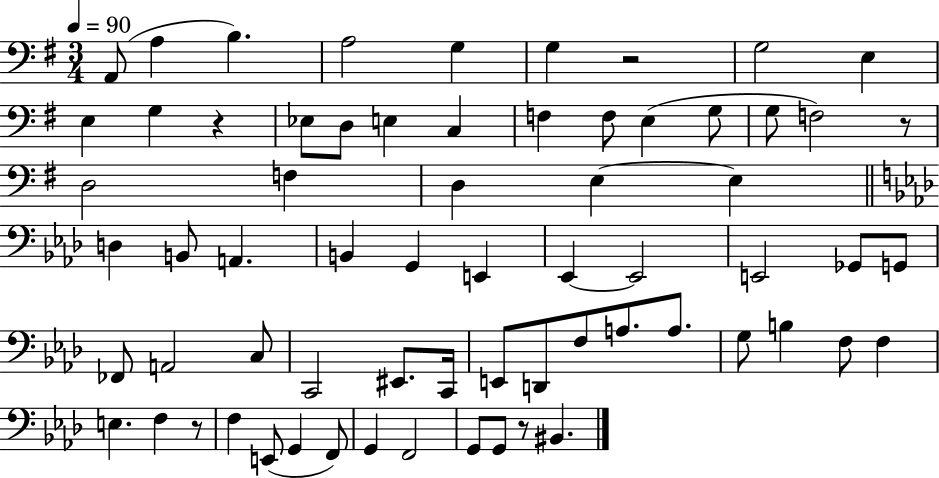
{
  \clef bass
  \numericTimeSignature
  \time 3/4
  \key g \major
  \tempo 4 = 90
  a,8( a4 b4.) | a2 g4 | g4 r2 | g2 e4 | \break e4 g4 r4 | ees8 d8 e4 c4 | f4 f8 e4( g8 | g8 f2) r8 | \break d2 f4 | d4 e4~ e4 | \bar "||" \break \key aes \major d4 b,8 a,4. | b,4 g,4 e,4 | ees,4~ ees,2 | e,2 ges,8 g,8 | \break fes,8 a,2 c8 | c,2 eis,8. c,16 | e,8 d,8 f8 a8. a8. | g8 b4 f8 f4 | \break e4. f4 r8 | f4 e,8( g,4 f,8) | g,4 f,2 | g,8 g,8 r8 bis,4. | \break \bar "|."
}